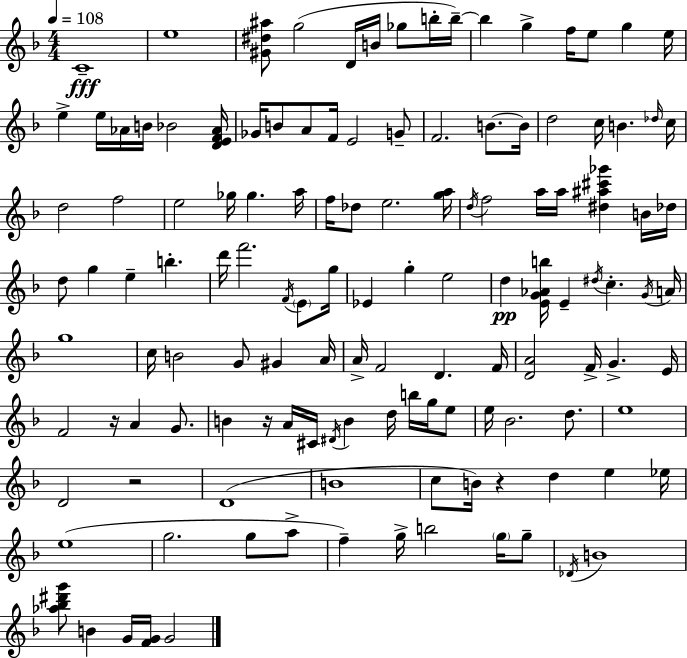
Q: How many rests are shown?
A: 4